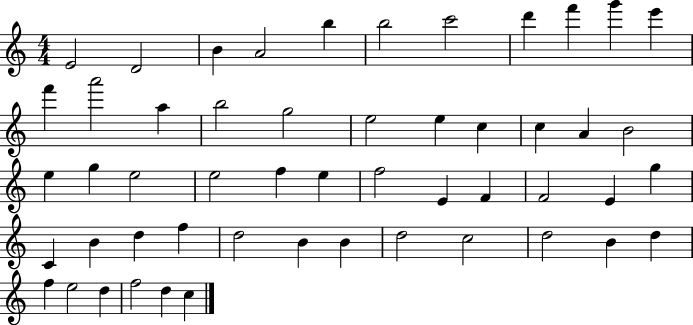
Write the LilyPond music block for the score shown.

{
  \clef treble
  \numericTimeSignature
  \time 4/4
  \key c \major
  e'2 d'2 | b'4 a'2 b''4 | b''2 c'''2 | d'''4 f'''4 g'''4 e'''4 | \break f'''4 a'''2 a''4 | b''2 g''2 | e''2 e''4 c''4 | c''4 a'4 b'2 | \break e''4 g''4 e''2 | e''2 f''4 e''4 | f''2 e'4 f'4 | f'2 e'4 g''4 | \break c'4 b'4 d''4 f''4 | d''2 b'4 b'4 | d''2 c''2 | d''2 b'4 d''4 | \break f''4 e''2 d''4 | f''2 d''4 c''4 | \bar "|."
}